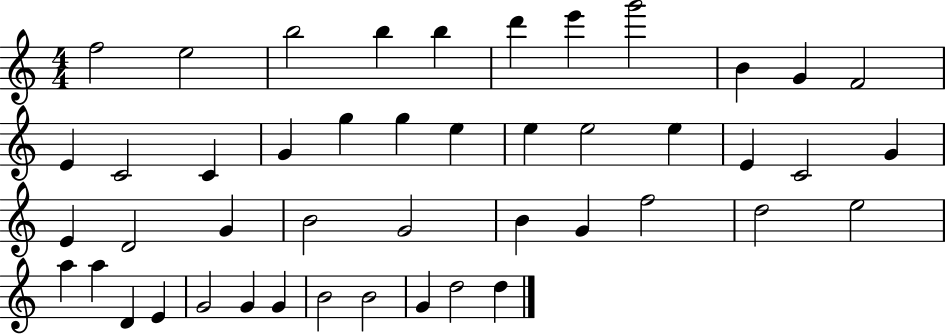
{
  \clef treble
  \numericTimeSignature
  \time 4/4
  \key c \major
  f''2 e''2 | b''2 b''4 b''4 | d'''4 e'''4 g'''2 | b'4 g'4 f'2 | \break e'4 c'2 c'4 | g'4 g''4 g''4 e''4 | e''4 e''2 e''4 | e'4 c'2 g'4 | \break e'4 d'2 g'4 | b'2 g'2 | b'4 g'4 f''2 | d''2 e''2 | \break a''4 a''4 d'4 e'4 | g'2 g'4 g'4 | b'2 b'2 | g'4 d''2 d''4 | \break \bar "|."
}